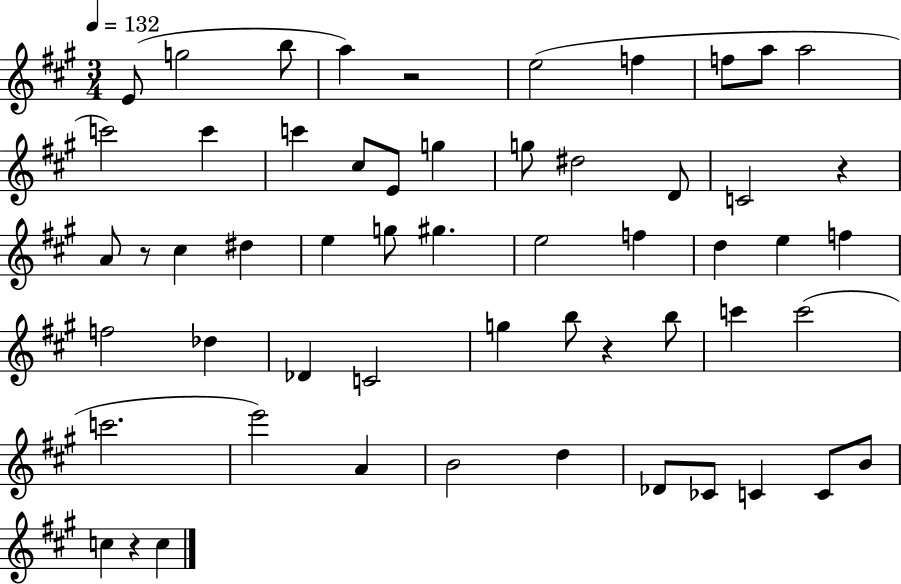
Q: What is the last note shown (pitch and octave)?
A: C5